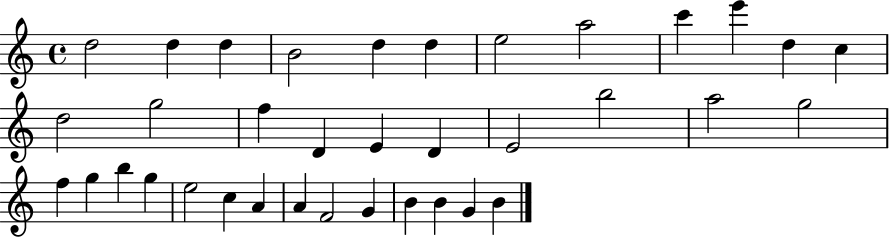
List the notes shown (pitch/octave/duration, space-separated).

D5/h D5/q D5/q B4/h D5/q D5/q E5/h A5/h C6/q E6/q D5/q C5/q D5/h G5/h F5/q D4/q E4/q D4/q E4/h B5/h A5/h G5/h F5/q G5/q B5/q G5/q E5/h C5/q A4/q A4/q F4/h G4/q B4/q B4/q G4/q B4/q